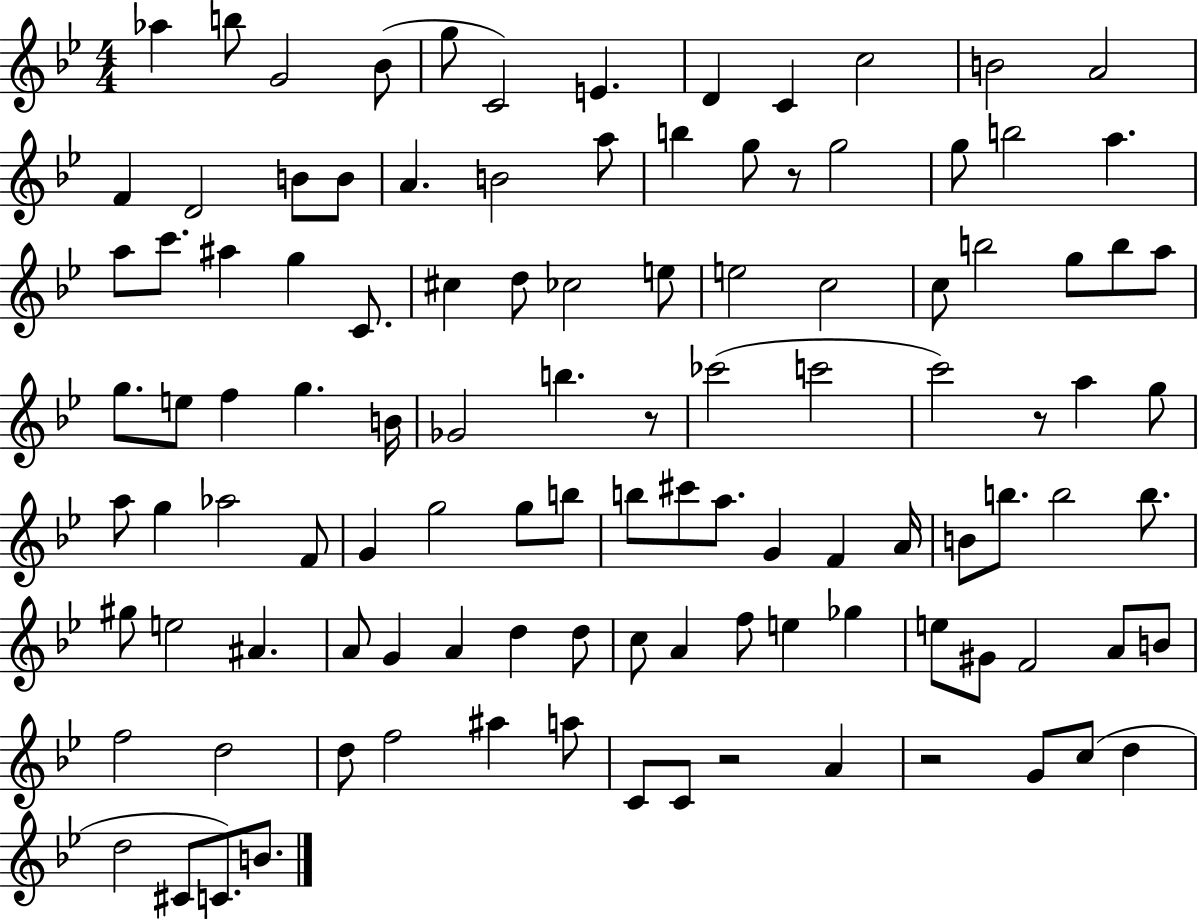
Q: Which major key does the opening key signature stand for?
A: Bb major